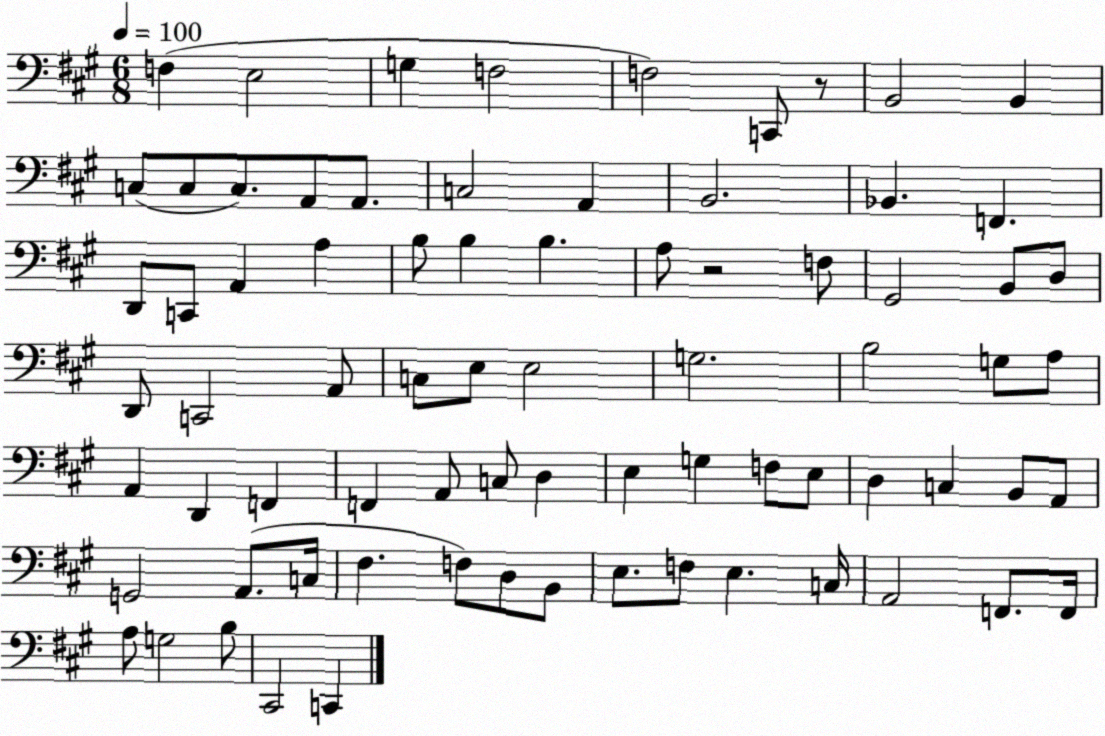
X:1
T:
M:6/8
L:1/8
Q:1/4=100
K:A clef=bass
(=F,2 E,4 | =G,2 =F,4 | =F,4) =C,, z | B,,4 B,,2 |
(=C, =C, =C,3/2) A,, A,,3/2 | =C,4 A,,2 | B,,6 | _B,,3 =F,,3 |
D,, =C,, A,,2 A,2 | B, B,2 B,3 | A, z4 =F, | G,,4 B,, D, |
D,, =C,,4 A,, | =C, E, E,4 | =G,6 | B,4 =G, A, |
A,,2 D,,2 =F,,2 | =F,,2 A,, =C, D,2 | E,2 =G,2 =F, E, | D,2 =C,2 B,, A,, |
=G,,4 (A,,3/2 =C,/2 | F,3 =F,) D, B,, | E,3/2 =F, E,3 =C,/2 | A,,4 =F,,3/2 =F,,/2 |
A, =G,4 B, | C,,4 =C,,2 |]